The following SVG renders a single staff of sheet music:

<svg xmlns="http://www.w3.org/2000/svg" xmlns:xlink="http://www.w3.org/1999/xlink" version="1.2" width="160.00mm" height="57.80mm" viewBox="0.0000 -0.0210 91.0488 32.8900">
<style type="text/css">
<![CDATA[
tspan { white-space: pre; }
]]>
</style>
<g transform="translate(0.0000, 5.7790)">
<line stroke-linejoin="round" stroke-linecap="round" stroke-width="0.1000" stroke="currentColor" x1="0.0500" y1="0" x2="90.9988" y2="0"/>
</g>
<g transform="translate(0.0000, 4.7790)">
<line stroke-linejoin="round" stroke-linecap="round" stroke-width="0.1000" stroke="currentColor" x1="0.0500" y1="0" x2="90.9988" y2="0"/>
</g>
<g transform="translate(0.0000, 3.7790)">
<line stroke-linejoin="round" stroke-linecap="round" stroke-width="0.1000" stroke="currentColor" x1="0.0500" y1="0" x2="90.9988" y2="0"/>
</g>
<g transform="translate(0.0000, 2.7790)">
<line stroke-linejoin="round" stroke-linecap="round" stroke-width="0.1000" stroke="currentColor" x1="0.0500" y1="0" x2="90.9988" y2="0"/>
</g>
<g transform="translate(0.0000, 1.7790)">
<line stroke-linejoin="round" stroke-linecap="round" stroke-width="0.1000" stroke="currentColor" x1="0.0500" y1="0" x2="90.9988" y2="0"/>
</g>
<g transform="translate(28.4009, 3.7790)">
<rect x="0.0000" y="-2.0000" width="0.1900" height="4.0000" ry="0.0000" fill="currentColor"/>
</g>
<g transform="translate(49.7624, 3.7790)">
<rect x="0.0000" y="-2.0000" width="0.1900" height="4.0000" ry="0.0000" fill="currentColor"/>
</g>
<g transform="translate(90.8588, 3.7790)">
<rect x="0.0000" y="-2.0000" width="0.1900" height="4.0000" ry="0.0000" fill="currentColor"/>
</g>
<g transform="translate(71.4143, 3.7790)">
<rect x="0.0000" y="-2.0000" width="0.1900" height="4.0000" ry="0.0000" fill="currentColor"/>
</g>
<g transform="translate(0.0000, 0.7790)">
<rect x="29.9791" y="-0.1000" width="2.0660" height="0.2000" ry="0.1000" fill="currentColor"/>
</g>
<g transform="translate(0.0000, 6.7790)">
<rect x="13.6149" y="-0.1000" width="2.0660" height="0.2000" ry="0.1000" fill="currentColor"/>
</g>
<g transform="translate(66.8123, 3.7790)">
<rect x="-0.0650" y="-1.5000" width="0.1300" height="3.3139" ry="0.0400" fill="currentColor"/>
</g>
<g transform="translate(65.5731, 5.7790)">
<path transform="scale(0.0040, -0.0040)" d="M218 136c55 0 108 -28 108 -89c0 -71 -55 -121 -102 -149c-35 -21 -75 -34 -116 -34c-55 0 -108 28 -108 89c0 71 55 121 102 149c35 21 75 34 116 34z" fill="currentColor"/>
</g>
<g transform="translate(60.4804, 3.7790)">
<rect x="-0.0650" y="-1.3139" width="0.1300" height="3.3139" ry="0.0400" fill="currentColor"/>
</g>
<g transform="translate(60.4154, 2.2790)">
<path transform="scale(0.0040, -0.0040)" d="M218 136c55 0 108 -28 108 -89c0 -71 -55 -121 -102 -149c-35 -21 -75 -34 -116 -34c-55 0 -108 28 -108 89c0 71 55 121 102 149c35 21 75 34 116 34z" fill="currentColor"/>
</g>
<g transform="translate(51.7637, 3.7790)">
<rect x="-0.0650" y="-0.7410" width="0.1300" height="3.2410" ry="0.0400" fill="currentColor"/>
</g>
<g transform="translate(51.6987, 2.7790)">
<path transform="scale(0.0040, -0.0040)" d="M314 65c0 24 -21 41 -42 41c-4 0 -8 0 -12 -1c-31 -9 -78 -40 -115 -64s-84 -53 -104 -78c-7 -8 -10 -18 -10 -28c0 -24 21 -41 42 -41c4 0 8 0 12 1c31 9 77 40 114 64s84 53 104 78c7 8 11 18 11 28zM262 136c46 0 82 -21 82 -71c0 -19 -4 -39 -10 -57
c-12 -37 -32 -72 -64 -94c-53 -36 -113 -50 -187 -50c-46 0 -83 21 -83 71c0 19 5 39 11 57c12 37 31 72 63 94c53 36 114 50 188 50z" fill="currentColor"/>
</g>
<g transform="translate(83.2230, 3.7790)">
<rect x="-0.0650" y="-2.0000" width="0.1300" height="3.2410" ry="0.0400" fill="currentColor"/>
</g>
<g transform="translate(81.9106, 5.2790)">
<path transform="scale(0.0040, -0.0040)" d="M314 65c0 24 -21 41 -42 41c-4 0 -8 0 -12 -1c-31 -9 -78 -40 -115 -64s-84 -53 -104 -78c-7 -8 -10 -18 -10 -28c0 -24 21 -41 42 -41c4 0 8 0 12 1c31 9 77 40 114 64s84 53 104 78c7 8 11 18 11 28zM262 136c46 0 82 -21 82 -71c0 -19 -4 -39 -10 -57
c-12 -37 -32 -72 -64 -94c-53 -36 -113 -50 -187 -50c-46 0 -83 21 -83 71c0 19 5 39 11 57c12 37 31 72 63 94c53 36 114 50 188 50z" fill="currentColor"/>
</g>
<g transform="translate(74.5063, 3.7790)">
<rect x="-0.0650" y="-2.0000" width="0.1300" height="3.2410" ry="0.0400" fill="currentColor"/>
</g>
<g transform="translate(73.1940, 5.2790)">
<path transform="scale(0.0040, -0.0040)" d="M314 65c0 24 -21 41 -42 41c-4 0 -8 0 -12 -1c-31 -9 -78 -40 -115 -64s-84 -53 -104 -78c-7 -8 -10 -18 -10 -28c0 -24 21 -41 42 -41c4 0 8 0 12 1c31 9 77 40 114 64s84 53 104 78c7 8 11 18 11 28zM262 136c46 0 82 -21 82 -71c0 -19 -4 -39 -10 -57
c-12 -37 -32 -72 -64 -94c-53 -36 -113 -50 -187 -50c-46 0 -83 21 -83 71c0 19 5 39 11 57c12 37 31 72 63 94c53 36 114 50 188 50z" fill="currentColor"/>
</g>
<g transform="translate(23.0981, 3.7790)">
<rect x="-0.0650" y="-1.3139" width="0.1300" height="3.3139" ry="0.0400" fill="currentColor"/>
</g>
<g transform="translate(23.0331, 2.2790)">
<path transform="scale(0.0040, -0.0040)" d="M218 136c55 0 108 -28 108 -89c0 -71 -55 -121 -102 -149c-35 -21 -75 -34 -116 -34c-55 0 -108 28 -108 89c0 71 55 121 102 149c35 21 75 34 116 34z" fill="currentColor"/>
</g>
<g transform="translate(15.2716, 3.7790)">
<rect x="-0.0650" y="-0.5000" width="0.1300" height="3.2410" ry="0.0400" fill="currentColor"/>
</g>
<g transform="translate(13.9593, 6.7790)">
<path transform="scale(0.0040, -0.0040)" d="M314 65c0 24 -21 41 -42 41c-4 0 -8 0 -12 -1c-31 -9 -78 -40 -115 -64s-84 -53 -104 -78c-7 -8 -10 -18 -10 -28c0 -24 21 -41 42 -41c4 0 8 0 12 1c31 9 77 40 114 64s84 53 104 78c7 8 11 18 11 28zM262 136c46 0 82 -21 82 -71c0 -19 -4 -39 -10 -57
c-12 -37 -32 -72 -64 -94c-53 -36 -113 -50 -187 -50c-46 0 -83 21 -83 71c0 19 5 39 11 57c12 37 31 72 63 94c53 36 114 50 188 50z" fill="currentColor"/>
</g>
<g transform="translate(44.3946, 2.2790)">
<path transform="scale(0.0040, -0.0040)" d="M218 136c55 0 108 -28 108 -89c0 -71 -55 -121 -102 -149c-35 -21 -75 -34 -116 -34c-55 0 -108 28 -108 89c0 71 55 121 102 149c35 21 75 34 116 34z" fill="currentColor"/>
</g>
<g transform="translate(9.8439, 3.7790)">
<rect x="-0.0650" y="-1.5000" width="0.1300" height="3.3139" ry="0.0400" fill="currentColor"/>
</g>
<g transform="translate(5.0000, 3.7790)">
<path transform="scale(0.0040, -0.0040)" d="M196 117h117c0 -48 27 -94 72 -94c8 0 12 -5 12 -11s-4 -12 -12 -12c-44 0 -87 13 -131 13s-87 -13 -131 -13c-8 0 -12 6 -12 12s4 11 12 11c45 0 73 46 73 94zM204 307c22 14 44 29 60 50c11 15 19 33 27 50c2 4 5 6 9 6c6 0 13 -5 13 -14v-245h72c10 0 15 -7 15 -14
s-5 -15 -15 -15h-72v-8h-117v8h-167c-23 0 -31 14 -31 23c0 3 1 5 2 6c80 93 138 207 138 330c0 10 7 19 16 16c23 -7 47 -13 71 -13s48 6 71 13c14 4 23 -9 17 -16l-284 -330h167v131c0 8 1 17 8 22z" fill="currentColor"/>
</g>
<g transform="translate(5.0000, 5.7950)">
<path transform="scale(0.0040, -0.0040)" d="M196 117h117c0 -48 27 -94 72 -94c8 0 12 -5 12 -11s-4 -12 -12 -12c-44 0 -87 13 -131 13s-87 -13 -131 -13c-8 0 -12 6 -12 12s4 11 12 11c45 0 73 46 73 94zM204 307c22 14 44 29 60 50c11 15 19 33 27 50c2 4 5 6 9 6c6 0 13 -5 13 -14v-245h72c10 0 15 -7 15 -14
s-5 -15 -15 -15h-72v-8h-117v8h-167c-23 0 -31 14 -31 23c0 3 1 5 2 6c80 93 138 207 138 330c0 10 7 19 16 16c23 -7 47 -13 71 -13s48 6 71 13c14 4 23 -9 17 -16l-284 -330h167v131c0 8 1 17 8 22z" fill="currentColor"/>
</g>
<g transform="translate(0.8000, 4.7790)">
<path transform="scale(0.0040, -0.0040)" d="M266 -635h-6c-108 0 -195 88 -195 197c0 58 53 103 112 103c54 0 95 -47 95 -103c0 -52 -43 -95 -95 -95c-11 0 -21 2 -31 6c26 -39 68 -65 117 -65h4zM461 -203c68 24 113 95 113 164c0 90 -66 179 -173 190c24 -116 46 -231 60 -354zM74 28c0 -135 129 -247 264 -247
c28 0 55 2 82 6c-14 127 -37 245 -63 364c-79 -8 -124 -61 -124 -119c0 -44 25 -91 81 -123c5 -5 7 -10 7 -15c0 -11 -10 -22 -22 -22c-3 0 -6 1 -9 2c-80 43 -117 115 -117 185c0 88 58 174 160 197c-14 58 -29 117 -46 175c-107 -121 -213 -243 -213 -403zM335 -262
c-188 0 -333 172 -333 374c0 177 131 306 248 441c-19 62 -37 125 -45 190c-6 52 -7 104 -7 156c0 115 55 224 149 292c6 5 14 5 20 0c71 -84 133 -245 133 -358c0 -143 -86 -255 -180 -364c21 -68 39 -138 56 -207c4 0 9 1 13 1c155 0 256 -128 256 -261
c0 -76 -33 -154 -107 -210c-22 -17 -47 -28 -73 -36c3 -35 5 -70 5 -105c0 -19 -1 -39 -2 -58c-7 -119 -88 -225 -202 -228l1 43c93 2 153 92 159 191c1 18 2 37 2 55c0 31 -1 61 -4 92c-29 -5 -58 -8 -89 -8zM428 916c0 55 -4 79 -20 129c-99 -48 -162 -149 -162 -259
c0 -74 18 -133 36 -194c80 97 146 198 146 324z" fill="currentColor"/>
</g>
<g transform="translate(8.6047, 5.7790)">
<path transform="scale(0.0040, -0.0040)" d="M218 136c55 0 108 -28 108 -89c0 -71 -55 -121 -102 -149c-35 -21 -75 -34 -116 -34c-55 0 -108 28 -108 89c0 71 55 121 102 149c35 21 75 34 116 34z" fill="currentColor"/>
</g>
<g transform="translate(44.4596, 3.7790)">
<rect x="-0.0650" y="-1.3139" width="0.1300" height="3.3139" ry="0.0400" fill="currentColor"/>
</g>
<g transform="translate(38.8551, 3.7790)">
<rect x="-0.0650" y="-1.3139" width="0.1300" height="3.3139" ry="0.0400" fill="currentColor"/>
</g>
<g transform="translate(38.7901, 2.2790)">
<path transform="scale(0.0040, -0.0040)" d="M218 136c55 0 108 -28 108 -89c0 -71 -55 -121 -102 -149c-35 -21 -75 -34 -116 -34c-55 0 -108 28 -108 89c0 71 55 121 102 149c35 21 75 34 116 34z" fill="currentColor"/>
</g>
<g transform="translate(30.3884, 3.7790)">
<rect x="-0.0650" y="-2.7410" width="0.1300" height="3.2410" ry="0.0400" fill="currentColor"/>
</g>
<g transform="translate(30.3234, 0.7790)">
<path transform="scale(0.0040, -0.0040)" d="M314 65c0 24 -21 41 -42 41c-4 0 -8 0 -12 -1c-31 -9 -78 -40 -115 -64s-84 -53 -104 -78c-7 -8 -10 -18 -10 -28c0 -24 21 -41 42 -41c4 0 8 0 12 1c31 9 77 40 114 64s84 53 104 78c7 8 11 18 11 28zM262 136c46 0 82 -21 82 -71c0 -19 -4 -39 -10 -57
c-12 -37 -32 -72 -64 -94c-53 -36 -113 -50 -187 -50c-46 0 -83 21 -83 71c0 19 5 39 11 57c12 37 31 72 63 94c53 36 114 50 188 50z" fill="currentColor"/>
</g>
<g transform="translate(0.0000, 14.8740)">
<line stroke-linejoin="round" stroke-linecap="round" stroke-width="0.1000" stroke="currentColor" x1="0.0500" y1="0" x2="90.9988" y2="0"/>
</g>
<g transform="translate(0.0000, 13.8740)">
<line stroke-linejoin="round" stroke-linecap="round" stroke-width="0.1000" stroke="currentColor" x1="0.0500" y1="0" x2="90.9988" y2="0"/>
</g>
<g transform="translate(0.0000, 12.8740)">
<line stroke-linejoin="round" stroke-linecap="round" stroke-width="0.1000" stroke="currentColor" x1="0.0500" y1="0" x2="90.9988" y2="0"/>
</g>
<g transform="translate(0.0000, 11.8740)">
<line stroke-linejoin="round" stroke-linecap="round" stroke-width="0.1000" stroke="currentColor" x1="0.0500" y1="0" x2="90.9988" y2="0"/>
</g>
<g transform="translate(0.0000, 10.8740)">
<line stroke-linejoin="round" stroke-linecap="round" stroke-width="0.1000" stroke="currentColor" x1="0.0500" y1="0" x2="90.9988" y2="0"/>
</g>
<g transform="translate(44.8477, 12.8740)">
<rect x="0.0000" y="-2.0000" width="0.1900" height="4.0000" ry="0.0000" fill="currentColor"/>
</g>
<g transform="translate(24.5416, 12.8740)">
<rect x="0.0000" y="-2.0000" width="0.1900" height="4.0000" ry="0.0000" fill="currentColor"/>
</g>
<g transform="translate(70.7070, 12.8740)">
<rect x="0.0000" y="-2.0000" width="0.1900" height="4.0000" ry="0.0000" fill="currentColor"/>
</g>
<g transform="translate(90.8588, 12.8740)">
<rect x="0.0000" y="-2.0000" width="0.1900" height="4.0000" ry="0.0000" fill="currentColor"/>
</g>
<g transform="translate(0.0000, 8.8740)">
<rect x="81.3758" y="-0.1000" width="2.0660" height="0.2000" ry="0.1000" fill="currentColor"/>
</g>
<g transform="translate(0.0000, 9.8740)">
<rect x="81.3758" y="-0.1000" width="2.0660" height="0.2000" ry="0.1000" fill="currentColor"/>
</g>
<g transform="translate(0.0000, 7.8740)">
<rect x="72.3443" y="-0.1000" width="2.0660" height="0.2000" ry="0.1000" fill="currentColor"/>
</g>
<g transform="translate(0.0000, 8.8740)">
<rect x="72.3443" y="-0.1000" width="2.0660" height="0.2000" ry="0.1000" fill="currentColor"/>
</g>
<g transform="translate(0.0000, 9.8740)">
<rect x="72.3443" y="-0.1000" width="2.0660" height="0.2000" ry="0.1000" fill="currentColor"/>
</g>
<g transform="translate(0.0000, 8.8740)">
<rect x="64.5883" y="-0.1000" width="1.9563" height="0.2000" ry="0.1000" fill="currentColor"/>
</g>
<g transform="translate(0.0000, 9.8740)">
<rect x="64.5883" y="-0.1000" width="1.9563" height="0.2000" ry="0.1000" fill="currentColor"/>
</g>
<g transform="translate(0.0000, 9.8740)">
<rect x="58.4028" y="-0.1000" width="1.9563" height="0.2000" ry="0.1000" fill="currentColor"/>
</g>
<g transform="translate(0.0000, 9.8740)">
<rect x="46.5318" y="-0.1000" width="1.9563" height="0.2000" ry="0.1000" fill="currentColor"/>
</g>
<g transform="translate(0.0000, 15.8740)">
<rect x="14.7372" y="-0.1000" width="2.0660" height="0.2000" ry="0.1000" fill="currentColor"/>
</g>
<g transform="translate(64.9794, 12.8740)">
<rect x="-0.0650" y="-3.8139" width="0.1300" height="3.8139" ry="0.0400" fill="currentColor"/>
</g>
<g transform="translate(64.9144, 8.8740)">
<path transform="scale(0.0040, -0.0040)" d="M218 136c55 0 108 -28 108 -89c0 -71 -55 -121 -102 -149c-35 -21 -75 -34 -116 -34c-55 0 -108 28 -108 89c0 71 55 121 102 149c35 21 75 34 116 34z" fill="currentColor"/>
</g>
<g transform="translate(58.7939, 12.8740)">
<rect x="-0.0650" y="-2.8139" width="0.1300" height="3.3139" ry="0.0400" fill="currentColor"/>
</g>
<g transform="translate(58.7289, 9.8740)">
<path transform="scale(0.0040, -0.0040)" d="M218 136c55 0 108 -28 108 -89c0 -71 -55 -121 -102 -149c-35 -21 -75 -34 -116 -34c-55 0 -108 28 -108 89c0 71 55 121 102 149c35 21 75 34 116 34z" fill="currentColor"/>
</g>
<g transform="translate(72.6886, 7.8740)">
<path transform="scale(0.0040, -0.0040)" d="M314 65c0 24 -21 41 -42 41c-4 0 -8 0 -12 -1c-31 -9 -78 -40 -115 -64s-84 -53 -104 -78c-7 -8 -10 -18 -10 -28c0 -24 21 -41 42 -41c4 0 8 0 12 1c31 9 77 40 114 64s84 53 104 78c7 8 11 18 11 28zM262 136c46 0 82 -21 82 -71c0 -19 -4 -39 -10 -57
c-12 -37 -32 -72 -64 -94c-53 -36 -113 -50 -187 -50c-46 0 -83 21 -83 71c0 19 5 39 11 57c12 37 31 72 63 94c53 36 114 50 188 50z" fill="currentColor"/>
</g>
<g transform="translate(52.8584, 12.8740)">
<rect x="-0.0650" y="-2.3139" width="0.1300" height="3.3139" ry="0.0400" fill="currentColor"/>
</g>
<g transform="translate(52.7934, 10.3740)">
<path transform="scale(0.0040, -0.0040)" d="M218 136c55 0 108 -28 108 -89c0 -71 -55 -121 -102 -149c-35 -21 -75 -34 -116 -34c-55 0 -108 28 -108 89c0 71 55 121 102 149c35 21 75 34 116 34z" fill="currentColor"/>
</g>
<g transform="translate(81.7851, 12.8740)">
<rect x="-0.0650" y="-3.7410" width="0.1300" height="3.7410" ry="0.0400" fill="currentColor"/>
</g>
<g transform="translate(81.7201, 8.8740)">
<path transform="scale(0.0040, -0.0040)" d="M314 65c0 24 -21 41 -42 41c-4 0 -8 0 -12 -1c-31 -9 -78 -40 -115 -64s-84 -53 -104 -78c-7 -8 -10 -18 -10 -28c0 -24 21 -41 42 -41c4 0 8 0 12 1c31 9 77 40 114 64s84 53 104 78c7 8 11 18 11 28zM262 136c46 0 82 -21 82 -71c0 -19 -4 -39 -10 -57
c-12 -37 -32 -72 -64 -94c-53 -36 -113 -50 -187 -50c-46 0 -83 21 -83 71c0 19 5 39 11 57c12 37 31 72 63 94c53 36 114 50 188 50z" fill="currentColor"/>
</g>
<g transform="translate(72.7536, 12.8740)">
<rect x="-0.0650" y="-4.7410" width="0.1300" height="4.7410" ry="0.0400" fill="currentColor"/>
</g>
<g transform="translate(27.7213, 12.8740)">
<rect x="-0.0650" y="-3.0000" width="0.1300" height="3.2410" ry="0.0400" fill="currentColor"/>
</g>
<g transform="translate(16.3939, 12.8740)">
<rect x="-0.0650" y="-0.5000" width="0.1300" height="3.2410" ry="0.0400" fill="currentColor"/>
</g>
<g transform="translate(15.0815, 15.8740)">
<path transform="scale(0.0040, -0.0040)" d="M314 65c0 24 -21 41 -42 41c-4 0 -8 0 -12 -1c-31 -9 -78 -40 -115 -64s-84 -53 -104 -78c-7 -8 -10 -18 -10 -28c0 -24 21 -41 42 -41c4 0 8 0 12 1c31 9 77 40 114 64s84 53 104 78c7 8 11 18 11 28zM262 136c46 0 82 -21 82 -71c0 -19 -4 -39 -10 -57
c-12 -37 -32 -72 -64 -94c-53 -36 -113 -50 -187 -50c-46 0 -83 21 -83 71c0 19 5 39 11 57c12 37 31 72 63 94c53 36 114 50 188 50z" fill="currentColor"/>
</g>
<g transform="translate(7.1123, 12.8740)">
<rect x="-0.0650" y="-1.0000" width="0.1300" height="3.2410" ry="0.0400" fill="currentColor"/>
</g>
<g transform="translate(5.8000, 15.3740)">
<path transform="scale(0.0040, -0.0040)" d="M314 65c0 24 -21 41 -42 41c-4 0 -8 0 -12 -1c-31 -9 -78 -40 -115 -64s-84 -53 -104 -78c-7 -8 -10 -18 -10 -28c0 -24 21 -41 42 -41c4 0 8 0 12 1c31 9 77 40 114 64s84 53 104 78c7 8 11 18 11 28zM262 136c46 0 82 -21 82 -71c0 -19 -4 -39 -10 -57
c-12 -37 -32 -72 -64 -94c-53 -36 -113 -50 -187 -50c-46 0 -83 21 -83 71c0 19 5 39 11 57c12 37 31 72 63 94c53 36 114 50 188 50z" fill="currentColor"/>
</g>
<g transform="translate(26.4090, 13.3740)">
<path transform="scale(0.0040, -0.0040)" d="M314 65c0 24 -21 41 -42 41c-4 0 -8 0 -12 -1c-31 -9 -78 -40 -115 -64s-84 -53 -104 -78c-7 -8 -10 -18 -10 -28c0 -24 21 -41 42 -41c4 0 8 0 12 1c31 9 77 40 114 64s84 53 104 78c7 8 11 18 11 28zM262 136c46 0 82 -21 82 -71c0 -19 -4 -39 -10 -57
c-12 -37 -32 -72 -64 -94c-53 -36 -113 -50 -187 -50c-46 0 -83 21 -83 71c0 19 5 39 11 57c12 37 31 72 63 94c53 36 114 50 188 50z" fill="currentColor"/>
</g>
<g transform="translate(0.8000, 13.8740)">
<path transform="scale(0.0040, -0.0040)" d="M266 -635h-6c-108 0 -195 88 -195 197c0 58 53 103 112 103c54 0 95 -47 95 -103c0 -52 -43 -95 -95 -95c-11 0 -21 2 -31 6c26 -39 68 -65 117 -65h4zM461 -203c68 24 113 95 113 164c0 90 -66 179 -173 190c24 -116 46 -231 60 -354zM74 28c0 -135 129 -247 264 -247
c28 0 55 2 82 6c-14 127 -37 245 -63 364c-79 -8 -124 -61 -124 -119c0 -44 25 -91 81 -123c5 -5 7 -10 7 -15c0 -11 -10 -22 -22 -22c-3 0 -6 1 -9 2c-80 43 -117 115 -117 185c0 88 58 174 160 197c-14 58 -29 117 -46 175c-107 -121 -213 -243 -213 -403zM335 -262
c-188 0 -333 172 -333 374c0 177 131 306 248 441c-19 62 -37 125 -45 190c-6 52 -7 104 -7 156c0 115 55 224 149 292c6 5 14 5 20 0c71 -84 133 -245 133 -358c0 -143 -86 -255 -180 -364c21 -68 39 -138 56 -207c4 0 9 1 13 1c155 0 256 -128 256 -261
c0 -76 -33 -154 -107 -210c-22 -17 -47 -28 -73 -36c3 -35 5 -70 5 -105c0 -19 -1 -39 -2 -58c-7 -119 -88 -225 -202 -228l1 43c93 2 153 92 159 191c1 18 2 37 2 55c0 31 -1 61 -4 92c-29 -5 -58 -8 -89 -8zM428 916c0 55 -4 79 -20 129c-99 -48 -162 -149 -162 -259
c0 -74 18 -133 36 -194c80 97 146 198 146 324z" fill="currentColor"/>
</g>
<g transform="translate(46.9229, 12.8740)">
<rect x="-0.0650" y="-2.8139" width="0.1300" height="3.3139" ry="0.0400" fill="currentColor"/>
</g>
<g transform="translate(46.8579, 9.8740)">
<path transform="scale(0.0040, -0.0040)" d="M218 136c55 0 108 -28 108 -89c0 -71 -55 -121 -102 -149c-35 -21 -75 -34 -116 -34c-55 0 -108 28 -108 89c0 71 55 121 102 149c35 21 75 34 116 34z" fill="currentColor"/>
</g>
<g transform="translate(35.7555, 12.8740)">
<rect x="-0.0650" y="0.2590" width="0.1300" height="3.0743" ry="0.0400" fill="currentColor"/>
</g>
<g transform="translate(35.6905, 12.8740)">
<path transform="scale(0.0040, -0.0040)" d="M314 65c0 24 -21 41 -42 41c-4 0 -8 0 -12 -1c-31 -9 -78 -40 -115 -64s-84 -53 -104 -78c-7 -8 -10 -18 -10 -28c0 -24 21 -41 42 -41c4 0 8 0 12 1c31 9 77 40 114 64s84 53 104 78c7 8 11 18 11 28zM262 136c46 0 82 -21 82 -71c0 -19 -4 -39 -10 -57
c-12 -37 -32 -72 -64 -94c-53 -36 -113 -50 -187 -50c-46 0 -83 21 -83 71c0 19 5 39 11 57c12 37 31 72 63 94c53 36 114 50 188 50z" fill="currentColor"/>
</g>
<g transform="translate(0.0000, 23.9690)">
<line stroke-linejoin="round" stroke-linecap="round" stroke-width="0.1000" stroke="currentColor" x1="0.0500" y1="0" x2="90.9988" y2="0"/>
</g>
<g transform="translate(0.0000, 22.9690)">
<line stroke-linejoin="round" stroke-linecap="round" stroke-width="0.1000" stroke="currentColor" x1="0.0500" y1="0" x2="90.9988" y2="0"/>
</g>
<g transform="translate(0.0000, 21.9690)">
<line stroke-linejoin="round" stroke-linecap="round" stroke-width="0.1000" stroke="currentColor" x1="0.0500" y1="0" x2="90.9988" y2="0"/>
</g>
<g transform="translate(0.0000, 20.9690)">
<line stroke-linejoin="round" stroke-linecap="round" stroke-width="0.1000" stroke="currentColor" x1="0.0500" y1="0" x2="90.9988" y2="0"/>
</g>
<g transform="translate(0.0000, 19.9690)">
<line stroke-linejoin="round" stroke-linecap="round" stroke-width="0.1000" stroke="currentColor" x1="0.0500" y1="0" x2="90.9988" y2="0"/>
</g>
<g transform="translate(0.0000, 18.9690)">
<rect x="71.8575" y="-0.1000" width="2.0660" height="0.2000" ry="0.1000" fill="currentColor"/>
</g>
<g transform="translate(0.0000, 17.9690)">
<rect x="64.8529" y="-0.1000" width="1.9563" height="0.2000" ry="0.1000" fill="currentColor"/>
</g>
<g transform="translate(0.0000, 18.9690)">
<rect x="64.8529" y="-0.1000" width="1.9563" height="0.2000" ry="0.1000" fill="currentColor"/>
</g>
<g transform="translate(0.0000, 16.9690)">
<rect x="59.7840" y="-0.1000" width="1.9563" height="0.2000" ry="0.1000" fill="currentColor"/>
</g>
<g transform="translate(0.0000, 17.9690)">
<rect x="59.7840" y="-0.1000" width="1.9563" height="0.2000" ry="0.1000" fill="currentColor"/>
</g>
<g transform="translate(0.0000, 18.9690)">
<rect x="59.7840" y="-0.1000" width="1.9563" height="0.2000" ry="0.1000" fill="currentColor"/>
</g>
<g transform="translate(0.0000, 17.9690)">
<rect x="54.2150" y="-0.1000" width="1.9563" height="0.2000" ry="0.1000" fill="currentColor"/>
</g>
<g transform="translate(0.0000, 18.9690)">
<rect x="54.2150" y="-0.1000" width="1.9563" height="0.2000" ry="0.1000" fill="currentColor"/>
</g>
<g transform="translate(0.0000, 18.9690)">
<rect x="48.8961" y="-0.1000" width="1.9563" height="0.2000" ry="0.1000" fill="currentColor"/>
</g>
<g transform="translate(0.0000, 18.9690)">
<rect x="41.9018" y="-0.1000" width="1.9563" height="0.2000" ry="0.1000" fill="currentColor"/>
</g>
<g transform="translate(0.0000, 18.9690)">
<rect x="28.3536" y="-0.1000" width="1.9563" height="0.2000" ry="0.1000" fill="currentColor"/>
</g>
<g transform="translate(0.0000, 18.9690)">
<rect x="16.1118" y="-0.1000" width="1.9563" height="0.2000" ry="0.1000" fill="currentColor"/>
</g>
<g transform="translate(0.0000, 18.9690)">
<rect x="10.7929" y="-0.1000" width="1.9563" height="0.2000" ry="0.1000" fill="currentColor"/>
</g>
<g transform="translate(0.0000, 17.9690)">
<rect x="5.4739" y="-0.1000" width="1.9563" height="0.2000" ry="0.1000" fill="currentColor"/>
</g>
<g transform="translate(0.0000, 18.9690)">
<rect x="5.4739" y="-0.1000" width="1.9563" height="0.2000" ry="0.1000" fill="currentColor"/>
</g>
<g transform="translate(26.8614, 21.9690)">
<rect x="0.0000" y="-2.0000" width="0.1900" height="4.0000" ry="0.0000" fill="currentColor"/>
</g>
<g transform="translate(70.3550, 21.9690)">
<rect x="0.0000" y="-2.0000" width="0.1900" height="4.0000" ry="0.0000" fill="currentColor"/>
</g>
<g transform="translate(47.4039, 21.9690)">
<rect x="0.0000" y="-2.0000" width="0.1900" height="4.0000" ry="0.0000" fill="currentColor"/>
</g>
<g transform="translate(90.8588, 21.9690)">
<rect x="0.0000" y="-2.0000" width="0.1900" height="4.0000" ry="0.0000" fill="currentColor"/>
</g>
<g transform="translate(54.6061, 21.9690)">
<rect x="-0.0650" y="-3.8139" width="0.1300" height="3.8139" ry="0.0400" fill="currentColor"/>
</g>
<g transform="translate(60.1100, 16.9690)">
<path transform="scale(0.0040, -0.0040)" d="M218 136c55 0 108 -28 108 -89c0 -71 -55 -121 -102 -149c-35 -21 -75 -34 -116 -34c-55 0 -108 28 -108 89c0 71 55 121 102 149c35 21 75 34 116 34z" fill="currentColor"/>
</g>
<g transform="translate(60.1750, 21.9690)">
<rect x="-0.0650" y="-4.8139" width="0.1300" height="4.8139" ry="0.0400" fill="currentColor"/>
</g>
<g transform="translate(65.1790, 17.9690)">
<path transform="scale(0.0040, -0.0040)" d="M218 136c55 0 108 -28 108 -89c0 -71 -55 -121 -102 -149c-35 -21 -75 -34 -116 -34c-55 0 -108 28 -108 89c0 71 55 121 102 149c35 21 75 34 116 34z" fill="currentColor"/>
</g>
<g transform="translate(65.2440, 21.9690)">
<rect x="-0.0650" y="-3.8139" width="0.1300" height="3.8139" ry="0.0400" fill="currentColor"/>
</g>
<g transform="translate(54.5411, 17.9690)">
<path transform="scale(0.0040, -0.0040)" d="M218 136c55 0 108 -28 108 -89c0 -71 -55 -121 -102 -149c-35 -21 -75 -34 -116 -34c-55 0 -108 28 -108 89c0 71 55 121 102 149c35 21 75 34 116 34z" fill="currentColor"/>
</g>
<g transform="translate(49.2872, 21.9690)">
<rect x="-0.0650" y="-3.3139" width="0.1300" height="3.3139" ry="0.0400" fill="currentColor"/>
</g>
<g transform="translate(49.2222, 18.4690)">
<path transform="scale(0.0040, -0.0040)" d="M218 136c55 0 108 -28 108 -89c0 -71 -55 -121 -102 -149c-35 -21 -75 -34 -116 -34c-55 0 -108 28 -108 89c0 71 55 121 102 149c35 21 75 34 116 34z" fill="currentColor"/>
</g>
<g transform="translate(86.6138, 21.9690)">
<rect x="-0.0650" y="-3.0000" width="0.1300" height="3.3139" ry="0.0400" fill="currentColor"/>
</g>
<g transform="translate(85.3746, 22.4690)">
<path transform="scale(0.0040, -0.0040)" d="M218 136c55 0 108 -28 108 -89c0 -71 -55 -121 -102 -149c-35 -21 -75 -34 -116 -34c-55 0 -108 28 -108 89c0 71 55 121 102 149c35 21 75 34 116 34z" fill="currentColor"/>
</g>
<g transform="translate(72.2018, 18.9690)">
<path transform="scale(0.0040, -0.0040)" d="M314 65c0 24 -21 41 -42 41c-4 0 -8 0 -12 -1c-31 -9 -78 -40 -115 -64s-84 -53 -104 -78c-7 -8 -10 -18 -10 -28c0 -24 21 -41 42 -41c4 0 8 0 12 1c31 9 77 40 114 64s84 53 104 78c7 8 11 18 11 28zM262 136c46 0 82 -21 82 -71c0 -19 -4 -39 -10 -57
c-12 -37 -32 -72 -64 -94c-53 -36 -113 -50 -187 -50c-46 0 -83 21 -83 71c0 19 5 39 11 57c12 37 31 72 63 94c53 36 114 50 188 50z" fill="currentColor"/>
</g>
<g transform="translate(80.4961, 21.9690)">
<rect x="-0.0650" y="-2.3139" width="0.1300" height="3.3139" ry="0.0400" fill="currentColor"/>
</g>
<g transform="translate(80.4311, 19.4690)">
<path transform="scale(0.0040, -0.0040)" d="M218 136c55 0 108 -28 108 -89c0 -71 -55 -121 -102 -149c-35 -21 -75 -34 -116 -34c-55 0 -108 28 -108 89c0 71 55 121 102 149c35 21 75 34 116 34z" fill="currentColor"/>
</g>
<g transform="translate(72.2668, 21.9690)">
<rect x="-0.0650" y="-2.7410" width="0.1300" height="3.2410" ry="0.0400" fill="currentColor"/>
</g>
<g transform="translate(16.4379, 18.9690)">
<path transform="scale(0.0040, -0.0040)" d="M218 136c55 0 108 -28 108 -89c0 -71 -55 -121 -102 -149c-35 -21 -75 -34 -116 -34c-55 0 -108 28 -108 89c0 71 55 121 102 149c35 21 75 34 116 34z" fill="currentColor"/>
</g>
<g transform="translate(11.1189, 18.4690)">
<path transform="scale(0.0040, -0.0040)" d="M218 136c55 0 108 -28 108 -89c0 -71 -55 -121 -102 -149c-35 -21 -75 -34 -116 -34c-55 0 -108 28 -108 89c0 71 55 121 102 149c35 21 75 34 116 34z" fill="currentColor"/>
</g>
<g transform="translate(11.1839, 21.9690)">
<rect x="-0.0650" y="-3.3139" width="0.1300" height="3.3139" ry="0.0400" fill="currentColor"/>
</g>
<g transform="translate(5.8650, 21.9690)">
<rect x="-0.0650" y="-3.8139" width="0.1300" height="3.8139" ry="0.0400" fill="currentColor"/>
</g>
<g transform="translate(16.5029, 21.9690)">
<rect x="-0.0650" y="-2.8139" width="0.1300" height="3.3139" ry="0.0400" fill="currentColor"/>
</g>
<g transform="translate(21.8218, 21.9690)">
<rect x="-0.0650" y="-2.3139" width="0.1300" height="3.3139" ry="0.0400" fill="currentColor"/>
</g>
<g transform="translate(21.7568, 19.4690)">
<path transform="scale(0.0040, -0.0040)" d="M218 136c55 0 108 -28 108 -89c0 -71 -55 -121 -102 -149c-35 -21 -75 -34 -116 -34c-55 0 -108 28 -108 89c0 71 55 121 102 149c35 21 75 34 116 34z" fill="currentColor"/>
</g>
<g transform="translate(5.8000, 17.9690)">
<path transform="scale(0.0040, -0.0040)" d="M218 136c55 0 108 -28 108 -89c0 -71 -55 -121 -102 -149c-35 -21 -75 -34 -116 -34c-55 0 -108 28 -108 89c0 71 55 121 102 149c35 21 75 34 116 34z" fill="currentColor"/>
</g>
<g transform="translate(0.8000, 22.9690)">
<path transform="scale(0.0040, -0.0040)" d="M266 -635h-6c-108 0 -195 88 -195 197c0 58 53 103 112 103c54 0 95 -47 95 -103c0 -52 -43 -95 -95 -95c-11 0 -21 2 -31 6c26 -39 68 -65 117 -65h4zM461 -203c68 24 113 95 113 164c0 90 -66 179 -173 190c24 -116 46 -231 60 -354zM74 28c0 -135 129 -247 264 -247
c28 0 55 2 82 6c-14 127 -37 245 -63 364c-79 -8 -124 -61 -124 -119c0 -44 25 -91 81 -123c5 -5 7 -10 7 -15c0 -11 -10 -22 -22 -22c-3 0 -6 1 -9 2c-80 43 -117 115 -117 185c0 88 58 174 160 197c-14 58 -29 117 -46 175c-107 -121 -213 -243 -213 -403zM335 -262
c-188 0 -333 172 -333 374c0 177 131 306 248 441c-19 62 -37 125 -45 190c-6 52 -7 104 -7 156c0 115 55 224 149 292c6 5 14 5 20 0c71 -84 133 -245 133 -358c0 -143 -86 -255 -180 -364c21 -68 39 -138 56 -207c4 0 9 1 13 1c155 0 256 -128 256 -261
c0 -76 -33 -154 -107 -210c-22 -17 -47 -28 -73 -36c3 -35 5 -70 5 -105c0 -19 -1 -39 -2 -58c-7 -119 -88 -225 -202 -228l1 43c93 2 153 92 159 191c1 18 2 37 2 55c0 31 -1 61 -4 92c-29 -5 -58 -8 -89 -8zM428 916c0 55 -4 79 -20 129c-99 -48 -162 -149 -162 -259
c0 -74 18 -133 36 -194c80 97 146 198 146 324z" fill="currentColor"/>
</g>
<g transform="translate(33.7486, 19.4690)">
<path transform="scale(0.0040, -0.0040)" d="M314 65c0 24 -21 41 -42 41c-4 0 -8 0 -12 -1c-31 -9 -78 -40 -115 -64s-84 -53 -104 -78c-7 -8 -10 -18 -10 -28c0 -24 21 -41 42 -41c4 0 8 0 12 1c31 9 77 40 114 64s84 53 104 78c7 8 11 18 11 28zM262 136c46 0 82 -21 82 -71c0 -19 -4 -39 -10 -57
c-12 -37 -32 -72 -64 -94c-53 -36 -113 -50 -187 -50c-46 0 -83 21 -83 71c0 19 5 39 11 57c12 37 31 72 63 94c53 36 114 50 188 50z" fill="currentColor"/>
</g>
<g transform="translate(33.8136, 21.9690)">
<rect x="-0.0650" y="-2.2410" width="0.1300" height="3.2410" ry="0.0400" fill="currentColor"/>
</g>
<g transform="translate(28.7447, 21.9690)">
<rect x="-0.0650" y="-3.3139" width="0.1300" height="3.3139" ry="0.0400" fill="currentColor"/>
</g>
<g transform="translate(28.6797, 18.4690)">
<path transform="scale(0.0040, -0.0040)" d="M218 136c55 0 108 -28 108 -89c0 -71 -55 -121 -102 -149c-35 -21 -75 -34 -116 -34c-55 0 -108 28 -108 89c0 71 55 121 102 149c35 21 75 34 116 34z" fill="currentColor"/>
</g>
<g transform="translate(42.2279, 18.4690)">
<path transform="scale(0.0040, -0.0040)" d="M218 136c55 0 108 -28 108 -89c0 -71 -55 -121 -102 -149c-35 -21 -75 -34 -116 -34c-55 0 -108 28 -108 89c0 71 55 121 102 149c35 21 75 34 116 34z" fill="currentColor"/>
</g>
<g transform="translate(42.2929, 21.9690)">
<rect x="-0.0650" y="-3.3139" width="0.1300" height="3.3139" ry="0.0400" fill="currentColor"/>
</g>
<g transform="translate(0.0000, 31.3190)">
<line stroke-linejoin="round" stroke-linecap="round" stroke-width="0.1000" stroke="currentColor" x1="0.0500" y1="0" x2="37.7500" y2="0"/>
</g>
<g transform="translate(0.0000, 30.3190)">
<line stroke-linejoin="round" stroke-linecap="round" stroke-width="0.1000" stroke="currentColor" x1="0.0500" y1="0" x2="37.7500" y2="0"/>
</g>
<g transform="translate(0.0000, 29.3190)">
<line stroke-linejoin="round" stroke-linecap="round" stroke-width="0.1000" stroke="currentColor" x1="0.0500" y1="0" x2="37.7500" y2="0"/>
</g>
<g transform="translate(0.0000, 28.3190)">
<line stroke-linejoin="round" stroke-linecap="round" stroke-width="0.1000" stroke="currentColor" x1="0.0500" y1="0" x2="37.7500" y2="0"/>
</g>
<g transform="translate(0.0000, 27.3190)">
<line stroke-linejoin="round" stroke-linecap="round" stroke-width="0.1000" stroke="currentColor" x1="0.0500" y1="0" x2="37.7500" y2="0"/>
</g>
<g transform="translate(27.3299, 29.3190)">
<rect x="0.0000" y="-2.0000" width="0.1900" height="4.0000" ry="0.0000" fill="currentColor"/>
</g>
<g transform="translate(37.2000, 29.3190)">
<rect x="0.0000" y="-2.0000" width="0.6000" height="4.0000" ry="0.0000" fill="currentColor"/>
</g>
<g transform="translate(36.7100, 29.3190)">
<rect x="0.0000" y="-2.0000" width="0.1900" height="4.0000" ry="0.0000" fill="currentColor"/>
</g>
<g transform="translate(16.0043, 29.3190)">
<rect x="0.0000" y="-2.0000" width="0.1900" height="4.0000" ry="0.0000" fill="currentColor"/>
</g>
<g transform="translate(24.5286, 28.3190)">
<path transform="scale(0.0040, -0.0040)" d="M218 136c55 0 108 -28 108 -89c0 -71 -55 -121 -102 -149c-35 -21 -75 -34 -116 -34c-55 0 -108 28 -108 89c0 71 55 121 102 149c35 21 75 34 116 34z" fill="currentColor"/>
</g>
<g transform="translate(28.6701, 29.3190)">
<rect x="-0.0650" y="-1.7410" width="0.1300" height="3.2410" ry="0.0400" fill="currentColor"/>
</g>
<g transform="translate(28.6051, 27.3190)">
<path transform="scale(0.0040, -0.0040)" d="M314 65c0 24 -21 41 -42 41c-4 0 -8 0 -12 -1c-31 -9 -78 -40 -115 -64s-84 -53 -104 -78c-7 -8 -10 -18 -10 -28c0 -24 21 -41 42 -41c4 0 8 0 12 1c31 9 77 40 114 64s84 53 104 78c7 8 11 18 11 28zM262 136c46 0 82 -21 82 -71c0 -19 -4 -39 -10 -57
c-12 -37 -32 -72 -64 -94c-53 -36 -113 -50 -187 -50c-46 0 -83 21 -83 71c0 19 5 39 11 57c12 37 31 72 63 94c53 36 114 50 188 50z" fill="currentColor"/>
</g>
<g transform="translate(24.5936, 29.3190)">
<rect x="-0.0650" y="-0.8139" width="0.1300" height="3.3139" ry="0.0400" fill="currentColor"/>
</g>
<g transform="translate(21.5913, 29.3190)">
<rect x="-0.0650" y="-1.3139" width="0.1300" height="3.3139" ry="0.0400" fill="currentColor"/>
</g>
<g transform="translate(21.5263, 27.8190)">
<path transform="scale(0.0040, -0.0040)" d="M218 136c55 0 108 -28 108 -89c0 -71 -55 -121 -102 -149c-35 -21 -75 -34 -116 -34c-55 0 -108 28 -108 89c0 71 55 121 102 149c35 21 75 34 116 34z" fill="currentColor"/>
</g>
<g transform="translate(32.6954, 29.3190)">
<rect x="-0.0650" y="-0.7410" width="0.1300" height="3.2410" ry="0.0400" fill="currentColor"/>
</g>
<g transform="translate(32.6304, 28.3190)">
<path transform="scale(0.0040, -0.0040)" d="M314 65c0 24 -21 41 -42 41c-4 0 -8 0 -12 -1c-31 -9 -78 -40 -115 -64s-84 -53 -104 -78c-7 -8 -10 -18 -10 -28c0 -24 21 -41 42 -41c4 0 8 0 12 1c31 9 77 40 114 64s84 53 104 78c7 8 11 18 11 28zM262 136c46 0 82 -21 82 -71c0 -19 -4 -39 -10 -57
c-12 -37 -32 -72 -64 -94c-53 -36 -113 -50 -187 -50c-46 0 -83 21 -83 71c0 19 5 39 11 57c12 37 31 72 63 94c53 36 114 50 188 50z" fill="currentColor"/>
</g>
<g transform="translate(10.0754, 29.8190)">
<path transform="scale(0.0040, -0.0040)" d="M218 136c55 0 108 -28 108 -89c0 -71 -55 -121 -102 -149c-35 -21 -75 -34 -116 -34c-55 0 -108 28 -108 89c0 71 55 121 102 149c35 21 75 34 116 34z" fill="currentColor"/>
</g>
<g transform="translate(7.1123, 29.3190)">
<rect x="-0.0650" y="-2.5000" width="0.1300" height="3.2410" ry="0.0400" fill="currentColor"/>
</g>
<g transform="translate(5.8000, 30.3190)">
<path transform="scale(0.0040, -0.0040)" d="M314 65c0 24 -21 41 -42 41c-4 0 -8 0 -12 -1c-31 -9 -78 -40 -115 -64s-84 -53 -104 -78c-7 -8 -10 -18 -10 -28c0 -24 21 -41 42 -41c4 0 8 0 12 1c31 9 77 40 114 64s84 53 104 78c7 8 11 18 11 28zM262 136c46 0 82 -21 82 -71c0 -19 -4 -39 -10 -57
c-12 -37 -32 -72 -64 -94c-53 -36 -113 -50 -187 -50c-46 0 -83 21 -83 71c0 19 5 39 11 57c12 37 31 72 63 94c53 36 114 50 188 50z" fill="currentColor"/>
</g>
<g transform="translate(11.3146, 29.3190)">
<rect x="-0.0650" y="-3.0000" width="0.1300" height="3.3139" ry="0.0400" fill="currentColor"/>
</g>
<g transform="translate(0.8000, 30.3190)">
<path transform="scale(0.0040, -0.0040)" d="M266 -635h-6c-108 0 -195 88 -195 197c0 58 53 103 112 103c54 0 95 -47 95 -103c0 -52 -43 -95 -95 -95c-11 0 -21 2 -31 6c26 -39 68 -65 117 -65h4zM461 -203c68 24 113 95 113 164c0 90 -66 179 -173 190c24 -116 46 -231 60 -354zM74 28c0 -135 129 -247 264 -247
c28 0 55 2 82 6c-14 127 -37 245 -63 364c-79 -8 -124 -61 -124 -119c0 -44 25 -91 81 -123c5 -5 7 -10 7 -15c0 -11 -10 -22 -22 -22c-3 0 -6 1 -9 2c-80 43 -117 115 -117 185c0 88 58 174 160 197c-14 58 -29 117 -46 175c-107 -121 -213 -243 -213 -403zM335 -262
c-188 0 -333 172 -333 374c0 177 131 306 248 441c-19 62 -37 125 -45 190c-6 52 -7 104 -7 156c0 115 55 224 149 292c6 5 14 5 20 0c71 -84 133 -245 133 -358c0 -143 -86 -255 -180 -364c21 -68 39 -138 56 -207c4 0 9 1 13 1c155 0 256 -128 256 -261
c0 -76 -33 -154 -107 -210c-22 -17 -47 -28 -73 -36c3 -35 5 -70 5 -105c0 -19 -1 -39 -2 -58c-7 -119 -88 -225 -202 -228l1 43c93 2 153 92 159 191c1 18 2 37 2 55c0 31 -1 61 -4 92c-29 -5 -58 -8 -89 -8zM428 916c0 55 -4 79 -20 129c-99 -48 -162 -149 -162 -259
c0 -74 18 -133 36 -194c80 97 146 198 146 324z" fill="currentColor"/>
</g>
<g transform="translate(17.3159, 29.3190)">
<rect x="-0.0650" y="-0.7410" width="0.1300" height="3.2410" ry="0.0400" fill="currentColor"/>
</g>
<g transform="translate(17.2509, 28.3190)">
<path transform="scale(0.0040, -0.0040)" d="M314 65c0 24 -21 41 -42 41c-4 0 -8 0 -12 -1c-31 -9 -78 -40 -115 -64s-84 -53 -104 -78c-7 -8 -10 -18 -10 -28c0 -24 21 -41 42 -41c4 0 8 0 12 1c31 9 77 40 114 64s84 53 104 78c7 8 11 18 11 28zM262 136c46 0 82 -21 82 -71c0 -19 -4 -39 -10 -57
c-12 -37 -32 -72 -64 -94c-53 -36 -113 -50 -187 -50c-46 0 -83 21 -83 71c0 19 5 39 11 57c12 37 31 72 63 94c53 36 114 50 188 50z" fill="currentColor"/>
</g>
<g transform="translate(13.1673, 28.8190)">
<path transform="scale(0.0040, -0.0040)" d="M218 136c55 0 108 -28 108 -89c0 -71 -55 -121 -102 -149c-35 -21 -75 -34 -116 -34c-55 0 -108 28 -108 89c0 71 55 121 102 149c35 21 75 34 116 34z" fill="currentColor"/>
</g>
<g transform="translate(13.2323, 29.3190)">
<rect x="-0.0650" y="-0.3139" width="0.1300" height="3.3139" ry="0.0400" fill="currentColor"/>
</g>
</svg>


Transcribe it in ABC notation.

X:1
T:
M:4/4
L:1/8
K:C
E2 C4 e2 | a4 e2 e2 | d4 e2 E2 | F4 F4 |
D4 C4 | A4 B4 | a2 g2 a2 c'2 | e'4 c'4 |
c'2 b2 a2 g2 | b2 g4 b2 | b2 c'2 e'2 c'2 | a4 g2 A2 |
G4 A2 c2 | d4 e2 d2 | f4 d4 |]